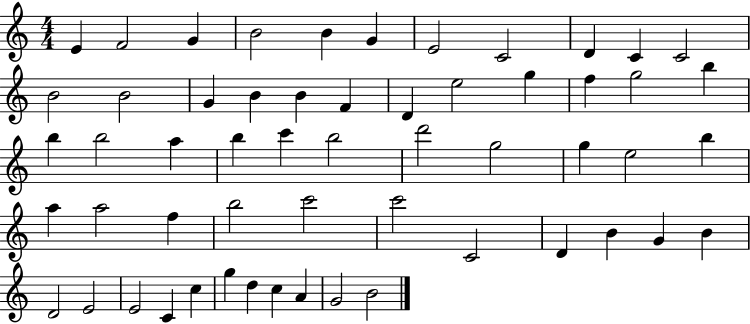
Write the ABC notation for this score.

X:1
T:
M:4/4
L:1/8
K:C
E2 F4 G2 | B4 B2 G2 | E4 C4 | D2 C2 C4 |
B4 B4 | G2 B2 B2 F2 | D2 e4 g2 | f2 g4 b2 |
b2 b4 a2 | b2 c'2 b4 | d'4 g4 | g2 e4 b2 |
a2 a4 f2 | b4 c'4 | c'4 C4 | D2 B2 G2 B2 |
D4 E4 | E4 C2 c2 | g2 d2 c2 A2 | G4 B4 |]